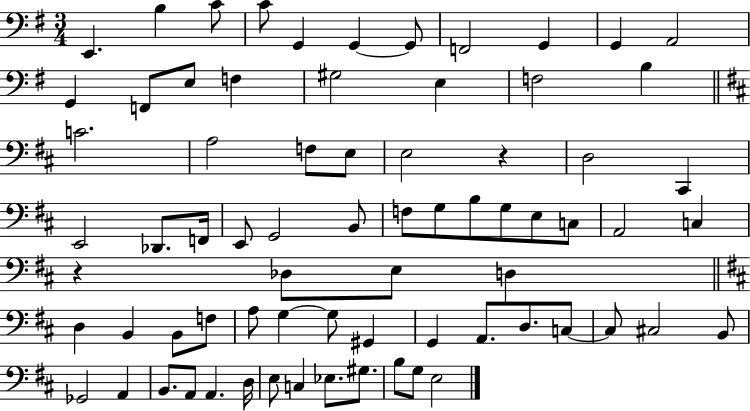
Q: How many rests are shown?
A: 2